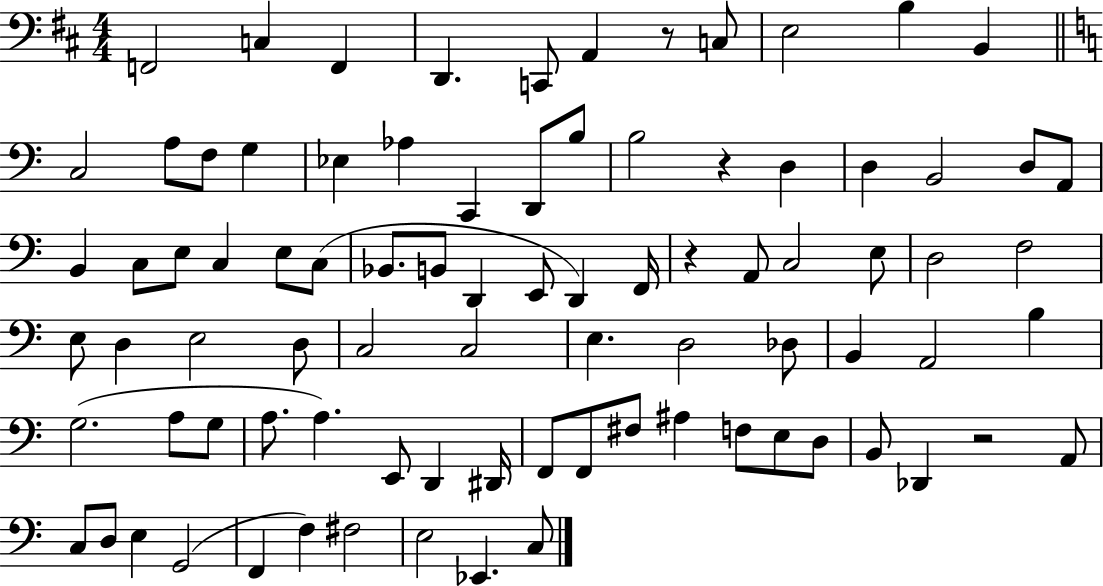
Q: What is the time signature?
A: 4/4